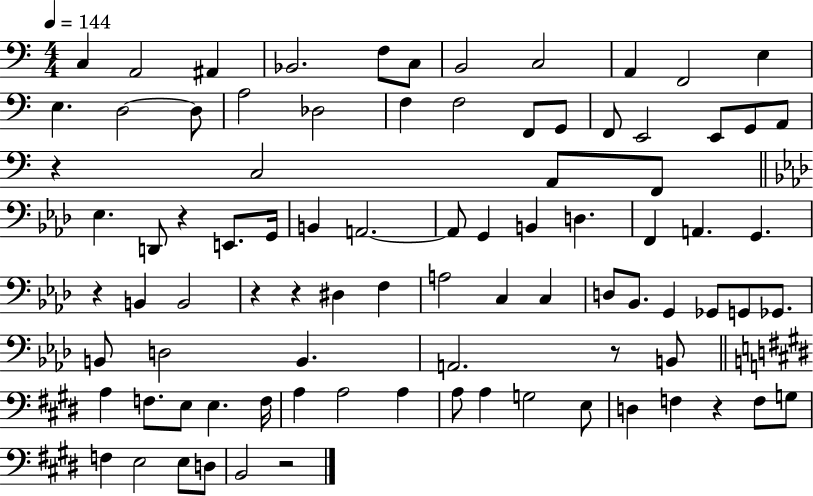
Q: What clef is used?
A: bass